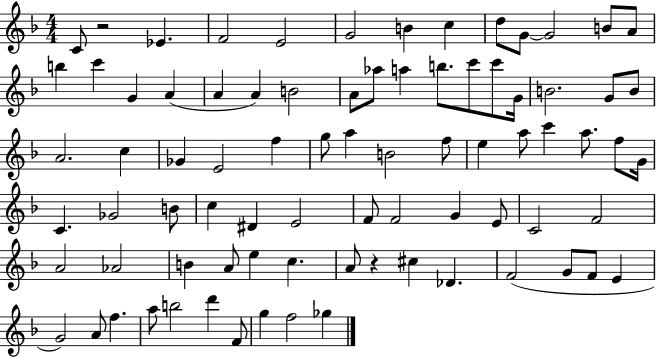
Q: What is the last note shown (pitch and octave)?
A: Gb5